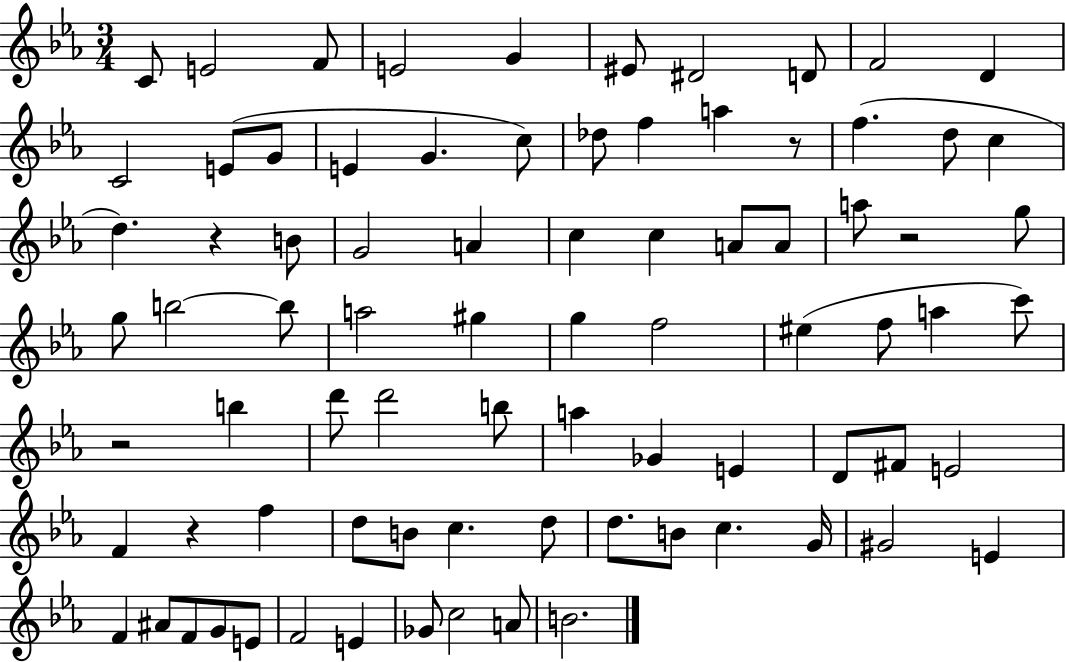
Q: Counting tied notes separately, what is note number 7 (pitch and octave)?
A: D#4